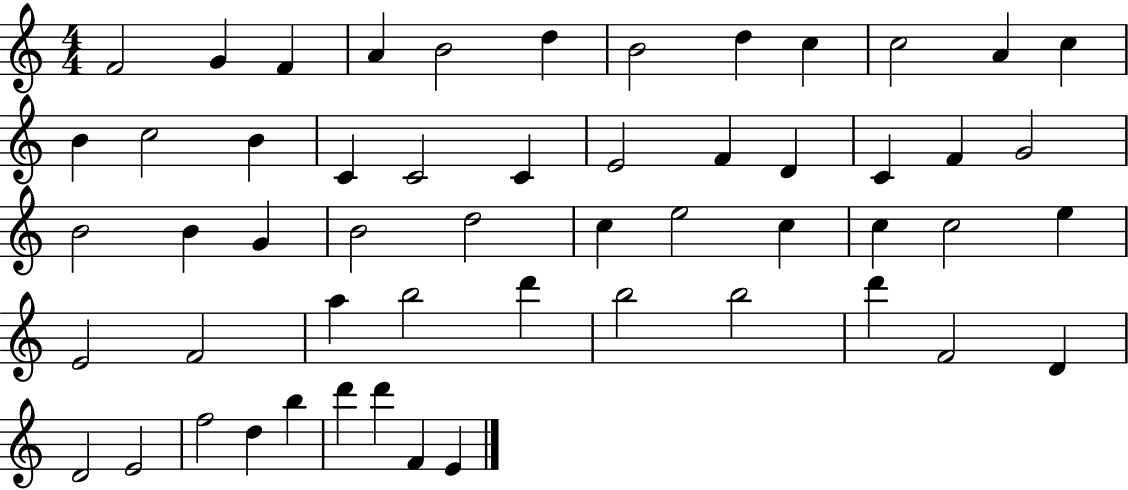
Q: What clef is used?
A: treble